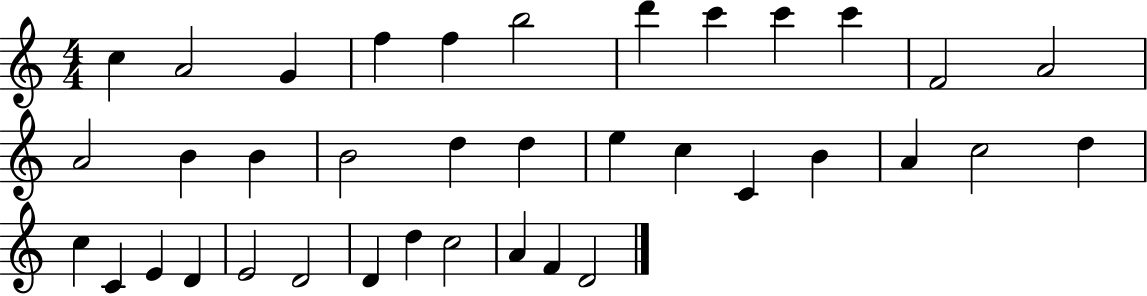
X:1
T:
M:4/4
L:1/8
K:C
c2 A4 G2 | f2 f2 b4 | d'2 c'2 c'2 c'2 | F4 A4 |
A4 B2 B2 | B4 d2 d2 | e2 c2 C2 B2 | A2 c4 d2 |
c2 C2 E2 D2 | E4 D4 | D2 d2 c4 | A2 F2 D4 |]